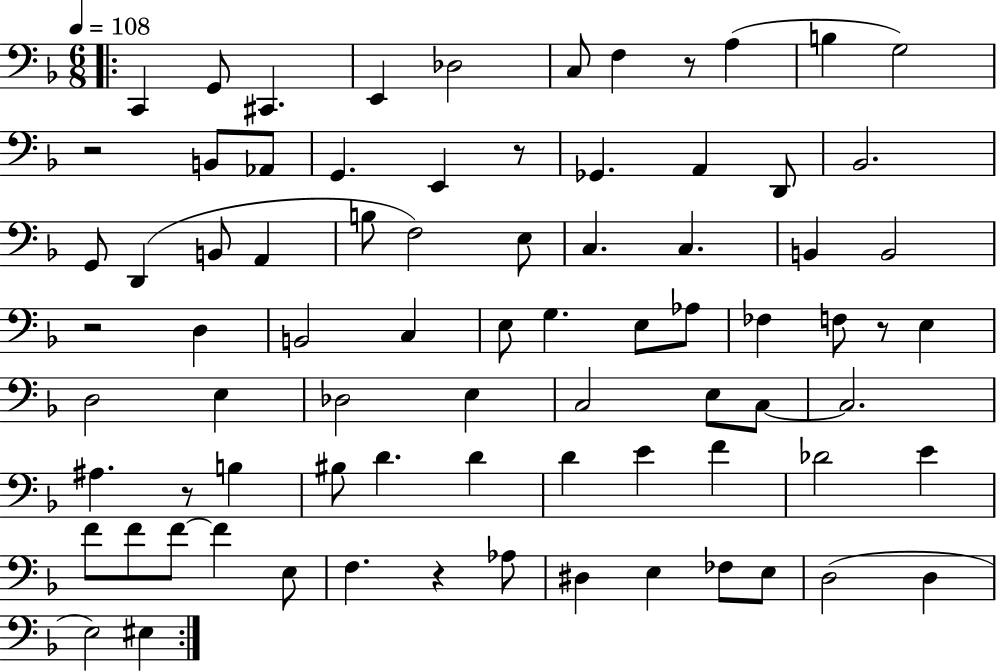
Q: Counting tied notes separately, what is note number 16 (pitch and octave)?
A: A2